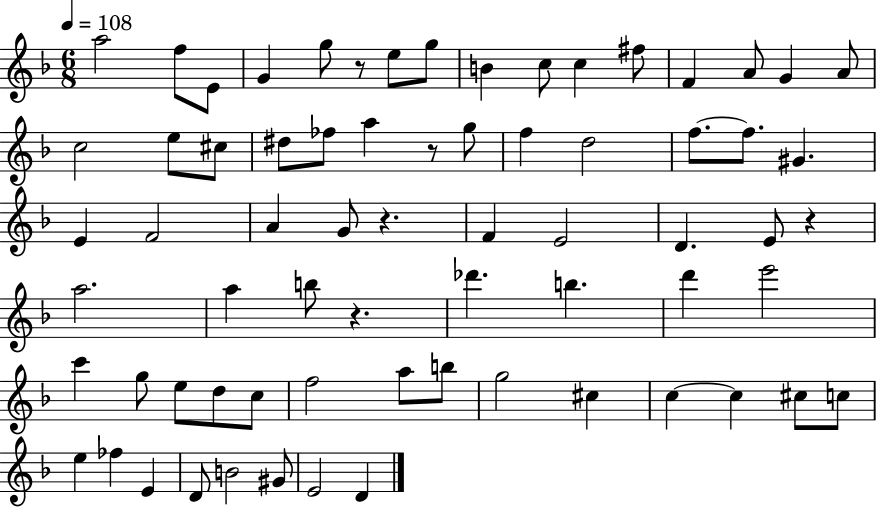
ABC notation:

X:1
T:
M:6/8
L:1/8
Q:1/4=108
K:F
a4 f E | G2 g z e g | =B2 c c2 ^f | F2 A G2 A |
c4 e ^c | ^d _f a2 z g | f2 d4 | f3/2- f3/2 ^G3 |
E2 F4 | A2 G z3 | F2 E4 | D3 E z2 |
a6 | a2 =b z3 | _d'3 =b3 | d'2 e'4 |
c'2 g e d c | f4 a =b | g4 ^c2 | c2- c2 ^c =c |
e2 _f2 E2 | D =B4 ^G | E4 D2 |]